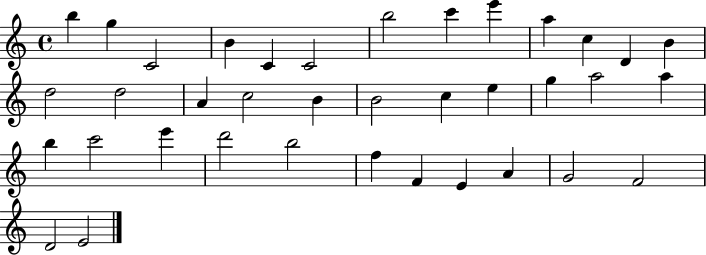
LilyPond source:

{
  \clef treble
  \time 4/4
  \defaultTimeSignature
  \key c \major
  b''4 g''4 c'2 | b'4 c'4 c'2 | b''2 c'''4 e'''4 | a''4 c''4 d'4 b'4 | \break d''2 d''2 | a'4 c''2 b'4 | b'2 c''4 e''4 | g''4 a''2 a''4 | \break b''4 c'''2 e'''4 | d'''2 b''2 | f''4 f'4 e'4 a'4 | g'2 f'2 | \break d'2 e'2 | \bar "|."
}